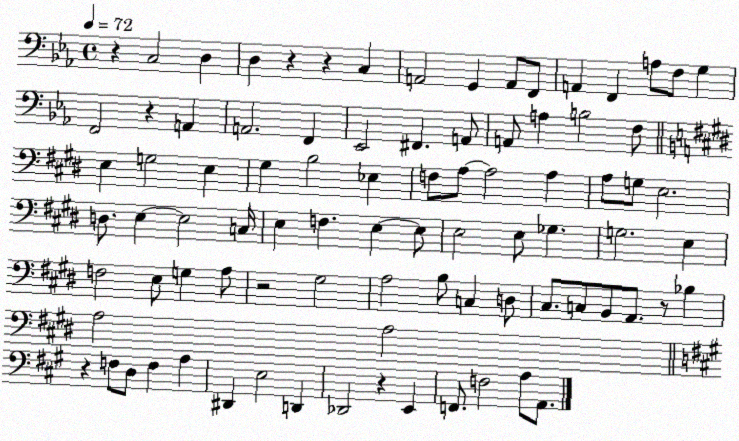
X:1
T:
M:C
L:1/8
Q:1/4=72
K:Eb clef=bass
z2 C,4 D,2 | D,2 z2 z2 C,2 | =A,,4 G,,2 =A,, F,, | =A,,2 F,,2 =A, F, G,2 |
F,,4 z2 =A,,2 | =A,,6 F,,2 | E,,4 ^F,,3 =A,, | =A,, =A,2 =B,4 F, ||
K:E clef=bass
E,2 =G,4 E,2 | G,2 B,4 _E,2 | =F, A,- A,4 A,2 | A, =G, E,6 |
=D,3/2 E,2- E,4 =C,/2 | E,2 =F,3 E,2- E, | E,4 E, _G,3 | =G,6 E,2 |
=F,4 E, =G,2 A, | z4 G,4 | A,4 B, =C,2 =D, | C,3/2 =C, B,, A,,3/2 z _B,2 |
A,4 A,4 ||
K:A clef=bass
z2 =F, D, =F,2 A,2 | ^D,,2 E,4 =D,,2 | _D,,4 z2 E,,2 | =F,,3/2 =F,4 A, A,,3/2 |]